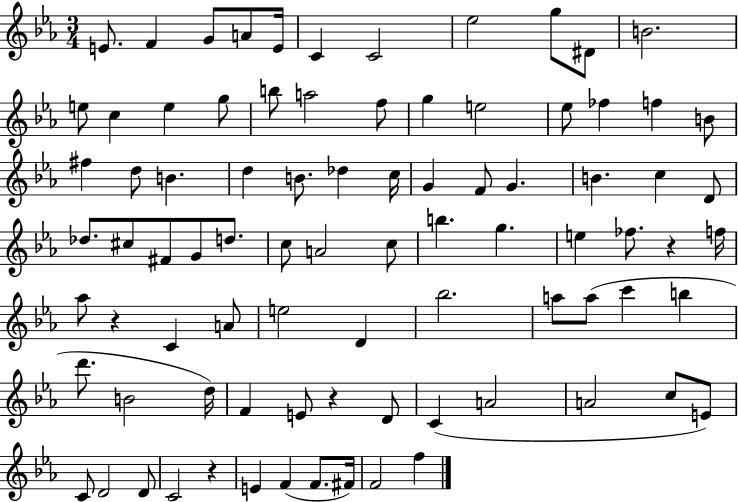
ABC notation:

X:1
T:
M:3/4
L:1/8
K:Eb
=E3/2 F2 G =A =E/2 | C2 C4 | e4 g ^D | =B6 |
=e c2 =e2 g | =b =a4 f | g2 =e4 | e _f2 =f2 =B |
^f2 d =B3 | d2 =B3/2 _d2 c/2 | G2 F G3 | =B3 c2 D |
_d3/2 ^c ^F G =d3/2 | c =A4 c | =b3 g3 | =e2 _f3/2 z2 =f/2 |
a z2 C2 =A | =e4 D2 | b6 | =a (=a c'2 =b2 |
d'3/2 =B4 d/2) | F2 =E z2 D | (C2 =A4 | =A4 c =E) |
C D4 D | C4 z2 | =E2 (F2 F3/2 ^F/2) | F4 f2 |]